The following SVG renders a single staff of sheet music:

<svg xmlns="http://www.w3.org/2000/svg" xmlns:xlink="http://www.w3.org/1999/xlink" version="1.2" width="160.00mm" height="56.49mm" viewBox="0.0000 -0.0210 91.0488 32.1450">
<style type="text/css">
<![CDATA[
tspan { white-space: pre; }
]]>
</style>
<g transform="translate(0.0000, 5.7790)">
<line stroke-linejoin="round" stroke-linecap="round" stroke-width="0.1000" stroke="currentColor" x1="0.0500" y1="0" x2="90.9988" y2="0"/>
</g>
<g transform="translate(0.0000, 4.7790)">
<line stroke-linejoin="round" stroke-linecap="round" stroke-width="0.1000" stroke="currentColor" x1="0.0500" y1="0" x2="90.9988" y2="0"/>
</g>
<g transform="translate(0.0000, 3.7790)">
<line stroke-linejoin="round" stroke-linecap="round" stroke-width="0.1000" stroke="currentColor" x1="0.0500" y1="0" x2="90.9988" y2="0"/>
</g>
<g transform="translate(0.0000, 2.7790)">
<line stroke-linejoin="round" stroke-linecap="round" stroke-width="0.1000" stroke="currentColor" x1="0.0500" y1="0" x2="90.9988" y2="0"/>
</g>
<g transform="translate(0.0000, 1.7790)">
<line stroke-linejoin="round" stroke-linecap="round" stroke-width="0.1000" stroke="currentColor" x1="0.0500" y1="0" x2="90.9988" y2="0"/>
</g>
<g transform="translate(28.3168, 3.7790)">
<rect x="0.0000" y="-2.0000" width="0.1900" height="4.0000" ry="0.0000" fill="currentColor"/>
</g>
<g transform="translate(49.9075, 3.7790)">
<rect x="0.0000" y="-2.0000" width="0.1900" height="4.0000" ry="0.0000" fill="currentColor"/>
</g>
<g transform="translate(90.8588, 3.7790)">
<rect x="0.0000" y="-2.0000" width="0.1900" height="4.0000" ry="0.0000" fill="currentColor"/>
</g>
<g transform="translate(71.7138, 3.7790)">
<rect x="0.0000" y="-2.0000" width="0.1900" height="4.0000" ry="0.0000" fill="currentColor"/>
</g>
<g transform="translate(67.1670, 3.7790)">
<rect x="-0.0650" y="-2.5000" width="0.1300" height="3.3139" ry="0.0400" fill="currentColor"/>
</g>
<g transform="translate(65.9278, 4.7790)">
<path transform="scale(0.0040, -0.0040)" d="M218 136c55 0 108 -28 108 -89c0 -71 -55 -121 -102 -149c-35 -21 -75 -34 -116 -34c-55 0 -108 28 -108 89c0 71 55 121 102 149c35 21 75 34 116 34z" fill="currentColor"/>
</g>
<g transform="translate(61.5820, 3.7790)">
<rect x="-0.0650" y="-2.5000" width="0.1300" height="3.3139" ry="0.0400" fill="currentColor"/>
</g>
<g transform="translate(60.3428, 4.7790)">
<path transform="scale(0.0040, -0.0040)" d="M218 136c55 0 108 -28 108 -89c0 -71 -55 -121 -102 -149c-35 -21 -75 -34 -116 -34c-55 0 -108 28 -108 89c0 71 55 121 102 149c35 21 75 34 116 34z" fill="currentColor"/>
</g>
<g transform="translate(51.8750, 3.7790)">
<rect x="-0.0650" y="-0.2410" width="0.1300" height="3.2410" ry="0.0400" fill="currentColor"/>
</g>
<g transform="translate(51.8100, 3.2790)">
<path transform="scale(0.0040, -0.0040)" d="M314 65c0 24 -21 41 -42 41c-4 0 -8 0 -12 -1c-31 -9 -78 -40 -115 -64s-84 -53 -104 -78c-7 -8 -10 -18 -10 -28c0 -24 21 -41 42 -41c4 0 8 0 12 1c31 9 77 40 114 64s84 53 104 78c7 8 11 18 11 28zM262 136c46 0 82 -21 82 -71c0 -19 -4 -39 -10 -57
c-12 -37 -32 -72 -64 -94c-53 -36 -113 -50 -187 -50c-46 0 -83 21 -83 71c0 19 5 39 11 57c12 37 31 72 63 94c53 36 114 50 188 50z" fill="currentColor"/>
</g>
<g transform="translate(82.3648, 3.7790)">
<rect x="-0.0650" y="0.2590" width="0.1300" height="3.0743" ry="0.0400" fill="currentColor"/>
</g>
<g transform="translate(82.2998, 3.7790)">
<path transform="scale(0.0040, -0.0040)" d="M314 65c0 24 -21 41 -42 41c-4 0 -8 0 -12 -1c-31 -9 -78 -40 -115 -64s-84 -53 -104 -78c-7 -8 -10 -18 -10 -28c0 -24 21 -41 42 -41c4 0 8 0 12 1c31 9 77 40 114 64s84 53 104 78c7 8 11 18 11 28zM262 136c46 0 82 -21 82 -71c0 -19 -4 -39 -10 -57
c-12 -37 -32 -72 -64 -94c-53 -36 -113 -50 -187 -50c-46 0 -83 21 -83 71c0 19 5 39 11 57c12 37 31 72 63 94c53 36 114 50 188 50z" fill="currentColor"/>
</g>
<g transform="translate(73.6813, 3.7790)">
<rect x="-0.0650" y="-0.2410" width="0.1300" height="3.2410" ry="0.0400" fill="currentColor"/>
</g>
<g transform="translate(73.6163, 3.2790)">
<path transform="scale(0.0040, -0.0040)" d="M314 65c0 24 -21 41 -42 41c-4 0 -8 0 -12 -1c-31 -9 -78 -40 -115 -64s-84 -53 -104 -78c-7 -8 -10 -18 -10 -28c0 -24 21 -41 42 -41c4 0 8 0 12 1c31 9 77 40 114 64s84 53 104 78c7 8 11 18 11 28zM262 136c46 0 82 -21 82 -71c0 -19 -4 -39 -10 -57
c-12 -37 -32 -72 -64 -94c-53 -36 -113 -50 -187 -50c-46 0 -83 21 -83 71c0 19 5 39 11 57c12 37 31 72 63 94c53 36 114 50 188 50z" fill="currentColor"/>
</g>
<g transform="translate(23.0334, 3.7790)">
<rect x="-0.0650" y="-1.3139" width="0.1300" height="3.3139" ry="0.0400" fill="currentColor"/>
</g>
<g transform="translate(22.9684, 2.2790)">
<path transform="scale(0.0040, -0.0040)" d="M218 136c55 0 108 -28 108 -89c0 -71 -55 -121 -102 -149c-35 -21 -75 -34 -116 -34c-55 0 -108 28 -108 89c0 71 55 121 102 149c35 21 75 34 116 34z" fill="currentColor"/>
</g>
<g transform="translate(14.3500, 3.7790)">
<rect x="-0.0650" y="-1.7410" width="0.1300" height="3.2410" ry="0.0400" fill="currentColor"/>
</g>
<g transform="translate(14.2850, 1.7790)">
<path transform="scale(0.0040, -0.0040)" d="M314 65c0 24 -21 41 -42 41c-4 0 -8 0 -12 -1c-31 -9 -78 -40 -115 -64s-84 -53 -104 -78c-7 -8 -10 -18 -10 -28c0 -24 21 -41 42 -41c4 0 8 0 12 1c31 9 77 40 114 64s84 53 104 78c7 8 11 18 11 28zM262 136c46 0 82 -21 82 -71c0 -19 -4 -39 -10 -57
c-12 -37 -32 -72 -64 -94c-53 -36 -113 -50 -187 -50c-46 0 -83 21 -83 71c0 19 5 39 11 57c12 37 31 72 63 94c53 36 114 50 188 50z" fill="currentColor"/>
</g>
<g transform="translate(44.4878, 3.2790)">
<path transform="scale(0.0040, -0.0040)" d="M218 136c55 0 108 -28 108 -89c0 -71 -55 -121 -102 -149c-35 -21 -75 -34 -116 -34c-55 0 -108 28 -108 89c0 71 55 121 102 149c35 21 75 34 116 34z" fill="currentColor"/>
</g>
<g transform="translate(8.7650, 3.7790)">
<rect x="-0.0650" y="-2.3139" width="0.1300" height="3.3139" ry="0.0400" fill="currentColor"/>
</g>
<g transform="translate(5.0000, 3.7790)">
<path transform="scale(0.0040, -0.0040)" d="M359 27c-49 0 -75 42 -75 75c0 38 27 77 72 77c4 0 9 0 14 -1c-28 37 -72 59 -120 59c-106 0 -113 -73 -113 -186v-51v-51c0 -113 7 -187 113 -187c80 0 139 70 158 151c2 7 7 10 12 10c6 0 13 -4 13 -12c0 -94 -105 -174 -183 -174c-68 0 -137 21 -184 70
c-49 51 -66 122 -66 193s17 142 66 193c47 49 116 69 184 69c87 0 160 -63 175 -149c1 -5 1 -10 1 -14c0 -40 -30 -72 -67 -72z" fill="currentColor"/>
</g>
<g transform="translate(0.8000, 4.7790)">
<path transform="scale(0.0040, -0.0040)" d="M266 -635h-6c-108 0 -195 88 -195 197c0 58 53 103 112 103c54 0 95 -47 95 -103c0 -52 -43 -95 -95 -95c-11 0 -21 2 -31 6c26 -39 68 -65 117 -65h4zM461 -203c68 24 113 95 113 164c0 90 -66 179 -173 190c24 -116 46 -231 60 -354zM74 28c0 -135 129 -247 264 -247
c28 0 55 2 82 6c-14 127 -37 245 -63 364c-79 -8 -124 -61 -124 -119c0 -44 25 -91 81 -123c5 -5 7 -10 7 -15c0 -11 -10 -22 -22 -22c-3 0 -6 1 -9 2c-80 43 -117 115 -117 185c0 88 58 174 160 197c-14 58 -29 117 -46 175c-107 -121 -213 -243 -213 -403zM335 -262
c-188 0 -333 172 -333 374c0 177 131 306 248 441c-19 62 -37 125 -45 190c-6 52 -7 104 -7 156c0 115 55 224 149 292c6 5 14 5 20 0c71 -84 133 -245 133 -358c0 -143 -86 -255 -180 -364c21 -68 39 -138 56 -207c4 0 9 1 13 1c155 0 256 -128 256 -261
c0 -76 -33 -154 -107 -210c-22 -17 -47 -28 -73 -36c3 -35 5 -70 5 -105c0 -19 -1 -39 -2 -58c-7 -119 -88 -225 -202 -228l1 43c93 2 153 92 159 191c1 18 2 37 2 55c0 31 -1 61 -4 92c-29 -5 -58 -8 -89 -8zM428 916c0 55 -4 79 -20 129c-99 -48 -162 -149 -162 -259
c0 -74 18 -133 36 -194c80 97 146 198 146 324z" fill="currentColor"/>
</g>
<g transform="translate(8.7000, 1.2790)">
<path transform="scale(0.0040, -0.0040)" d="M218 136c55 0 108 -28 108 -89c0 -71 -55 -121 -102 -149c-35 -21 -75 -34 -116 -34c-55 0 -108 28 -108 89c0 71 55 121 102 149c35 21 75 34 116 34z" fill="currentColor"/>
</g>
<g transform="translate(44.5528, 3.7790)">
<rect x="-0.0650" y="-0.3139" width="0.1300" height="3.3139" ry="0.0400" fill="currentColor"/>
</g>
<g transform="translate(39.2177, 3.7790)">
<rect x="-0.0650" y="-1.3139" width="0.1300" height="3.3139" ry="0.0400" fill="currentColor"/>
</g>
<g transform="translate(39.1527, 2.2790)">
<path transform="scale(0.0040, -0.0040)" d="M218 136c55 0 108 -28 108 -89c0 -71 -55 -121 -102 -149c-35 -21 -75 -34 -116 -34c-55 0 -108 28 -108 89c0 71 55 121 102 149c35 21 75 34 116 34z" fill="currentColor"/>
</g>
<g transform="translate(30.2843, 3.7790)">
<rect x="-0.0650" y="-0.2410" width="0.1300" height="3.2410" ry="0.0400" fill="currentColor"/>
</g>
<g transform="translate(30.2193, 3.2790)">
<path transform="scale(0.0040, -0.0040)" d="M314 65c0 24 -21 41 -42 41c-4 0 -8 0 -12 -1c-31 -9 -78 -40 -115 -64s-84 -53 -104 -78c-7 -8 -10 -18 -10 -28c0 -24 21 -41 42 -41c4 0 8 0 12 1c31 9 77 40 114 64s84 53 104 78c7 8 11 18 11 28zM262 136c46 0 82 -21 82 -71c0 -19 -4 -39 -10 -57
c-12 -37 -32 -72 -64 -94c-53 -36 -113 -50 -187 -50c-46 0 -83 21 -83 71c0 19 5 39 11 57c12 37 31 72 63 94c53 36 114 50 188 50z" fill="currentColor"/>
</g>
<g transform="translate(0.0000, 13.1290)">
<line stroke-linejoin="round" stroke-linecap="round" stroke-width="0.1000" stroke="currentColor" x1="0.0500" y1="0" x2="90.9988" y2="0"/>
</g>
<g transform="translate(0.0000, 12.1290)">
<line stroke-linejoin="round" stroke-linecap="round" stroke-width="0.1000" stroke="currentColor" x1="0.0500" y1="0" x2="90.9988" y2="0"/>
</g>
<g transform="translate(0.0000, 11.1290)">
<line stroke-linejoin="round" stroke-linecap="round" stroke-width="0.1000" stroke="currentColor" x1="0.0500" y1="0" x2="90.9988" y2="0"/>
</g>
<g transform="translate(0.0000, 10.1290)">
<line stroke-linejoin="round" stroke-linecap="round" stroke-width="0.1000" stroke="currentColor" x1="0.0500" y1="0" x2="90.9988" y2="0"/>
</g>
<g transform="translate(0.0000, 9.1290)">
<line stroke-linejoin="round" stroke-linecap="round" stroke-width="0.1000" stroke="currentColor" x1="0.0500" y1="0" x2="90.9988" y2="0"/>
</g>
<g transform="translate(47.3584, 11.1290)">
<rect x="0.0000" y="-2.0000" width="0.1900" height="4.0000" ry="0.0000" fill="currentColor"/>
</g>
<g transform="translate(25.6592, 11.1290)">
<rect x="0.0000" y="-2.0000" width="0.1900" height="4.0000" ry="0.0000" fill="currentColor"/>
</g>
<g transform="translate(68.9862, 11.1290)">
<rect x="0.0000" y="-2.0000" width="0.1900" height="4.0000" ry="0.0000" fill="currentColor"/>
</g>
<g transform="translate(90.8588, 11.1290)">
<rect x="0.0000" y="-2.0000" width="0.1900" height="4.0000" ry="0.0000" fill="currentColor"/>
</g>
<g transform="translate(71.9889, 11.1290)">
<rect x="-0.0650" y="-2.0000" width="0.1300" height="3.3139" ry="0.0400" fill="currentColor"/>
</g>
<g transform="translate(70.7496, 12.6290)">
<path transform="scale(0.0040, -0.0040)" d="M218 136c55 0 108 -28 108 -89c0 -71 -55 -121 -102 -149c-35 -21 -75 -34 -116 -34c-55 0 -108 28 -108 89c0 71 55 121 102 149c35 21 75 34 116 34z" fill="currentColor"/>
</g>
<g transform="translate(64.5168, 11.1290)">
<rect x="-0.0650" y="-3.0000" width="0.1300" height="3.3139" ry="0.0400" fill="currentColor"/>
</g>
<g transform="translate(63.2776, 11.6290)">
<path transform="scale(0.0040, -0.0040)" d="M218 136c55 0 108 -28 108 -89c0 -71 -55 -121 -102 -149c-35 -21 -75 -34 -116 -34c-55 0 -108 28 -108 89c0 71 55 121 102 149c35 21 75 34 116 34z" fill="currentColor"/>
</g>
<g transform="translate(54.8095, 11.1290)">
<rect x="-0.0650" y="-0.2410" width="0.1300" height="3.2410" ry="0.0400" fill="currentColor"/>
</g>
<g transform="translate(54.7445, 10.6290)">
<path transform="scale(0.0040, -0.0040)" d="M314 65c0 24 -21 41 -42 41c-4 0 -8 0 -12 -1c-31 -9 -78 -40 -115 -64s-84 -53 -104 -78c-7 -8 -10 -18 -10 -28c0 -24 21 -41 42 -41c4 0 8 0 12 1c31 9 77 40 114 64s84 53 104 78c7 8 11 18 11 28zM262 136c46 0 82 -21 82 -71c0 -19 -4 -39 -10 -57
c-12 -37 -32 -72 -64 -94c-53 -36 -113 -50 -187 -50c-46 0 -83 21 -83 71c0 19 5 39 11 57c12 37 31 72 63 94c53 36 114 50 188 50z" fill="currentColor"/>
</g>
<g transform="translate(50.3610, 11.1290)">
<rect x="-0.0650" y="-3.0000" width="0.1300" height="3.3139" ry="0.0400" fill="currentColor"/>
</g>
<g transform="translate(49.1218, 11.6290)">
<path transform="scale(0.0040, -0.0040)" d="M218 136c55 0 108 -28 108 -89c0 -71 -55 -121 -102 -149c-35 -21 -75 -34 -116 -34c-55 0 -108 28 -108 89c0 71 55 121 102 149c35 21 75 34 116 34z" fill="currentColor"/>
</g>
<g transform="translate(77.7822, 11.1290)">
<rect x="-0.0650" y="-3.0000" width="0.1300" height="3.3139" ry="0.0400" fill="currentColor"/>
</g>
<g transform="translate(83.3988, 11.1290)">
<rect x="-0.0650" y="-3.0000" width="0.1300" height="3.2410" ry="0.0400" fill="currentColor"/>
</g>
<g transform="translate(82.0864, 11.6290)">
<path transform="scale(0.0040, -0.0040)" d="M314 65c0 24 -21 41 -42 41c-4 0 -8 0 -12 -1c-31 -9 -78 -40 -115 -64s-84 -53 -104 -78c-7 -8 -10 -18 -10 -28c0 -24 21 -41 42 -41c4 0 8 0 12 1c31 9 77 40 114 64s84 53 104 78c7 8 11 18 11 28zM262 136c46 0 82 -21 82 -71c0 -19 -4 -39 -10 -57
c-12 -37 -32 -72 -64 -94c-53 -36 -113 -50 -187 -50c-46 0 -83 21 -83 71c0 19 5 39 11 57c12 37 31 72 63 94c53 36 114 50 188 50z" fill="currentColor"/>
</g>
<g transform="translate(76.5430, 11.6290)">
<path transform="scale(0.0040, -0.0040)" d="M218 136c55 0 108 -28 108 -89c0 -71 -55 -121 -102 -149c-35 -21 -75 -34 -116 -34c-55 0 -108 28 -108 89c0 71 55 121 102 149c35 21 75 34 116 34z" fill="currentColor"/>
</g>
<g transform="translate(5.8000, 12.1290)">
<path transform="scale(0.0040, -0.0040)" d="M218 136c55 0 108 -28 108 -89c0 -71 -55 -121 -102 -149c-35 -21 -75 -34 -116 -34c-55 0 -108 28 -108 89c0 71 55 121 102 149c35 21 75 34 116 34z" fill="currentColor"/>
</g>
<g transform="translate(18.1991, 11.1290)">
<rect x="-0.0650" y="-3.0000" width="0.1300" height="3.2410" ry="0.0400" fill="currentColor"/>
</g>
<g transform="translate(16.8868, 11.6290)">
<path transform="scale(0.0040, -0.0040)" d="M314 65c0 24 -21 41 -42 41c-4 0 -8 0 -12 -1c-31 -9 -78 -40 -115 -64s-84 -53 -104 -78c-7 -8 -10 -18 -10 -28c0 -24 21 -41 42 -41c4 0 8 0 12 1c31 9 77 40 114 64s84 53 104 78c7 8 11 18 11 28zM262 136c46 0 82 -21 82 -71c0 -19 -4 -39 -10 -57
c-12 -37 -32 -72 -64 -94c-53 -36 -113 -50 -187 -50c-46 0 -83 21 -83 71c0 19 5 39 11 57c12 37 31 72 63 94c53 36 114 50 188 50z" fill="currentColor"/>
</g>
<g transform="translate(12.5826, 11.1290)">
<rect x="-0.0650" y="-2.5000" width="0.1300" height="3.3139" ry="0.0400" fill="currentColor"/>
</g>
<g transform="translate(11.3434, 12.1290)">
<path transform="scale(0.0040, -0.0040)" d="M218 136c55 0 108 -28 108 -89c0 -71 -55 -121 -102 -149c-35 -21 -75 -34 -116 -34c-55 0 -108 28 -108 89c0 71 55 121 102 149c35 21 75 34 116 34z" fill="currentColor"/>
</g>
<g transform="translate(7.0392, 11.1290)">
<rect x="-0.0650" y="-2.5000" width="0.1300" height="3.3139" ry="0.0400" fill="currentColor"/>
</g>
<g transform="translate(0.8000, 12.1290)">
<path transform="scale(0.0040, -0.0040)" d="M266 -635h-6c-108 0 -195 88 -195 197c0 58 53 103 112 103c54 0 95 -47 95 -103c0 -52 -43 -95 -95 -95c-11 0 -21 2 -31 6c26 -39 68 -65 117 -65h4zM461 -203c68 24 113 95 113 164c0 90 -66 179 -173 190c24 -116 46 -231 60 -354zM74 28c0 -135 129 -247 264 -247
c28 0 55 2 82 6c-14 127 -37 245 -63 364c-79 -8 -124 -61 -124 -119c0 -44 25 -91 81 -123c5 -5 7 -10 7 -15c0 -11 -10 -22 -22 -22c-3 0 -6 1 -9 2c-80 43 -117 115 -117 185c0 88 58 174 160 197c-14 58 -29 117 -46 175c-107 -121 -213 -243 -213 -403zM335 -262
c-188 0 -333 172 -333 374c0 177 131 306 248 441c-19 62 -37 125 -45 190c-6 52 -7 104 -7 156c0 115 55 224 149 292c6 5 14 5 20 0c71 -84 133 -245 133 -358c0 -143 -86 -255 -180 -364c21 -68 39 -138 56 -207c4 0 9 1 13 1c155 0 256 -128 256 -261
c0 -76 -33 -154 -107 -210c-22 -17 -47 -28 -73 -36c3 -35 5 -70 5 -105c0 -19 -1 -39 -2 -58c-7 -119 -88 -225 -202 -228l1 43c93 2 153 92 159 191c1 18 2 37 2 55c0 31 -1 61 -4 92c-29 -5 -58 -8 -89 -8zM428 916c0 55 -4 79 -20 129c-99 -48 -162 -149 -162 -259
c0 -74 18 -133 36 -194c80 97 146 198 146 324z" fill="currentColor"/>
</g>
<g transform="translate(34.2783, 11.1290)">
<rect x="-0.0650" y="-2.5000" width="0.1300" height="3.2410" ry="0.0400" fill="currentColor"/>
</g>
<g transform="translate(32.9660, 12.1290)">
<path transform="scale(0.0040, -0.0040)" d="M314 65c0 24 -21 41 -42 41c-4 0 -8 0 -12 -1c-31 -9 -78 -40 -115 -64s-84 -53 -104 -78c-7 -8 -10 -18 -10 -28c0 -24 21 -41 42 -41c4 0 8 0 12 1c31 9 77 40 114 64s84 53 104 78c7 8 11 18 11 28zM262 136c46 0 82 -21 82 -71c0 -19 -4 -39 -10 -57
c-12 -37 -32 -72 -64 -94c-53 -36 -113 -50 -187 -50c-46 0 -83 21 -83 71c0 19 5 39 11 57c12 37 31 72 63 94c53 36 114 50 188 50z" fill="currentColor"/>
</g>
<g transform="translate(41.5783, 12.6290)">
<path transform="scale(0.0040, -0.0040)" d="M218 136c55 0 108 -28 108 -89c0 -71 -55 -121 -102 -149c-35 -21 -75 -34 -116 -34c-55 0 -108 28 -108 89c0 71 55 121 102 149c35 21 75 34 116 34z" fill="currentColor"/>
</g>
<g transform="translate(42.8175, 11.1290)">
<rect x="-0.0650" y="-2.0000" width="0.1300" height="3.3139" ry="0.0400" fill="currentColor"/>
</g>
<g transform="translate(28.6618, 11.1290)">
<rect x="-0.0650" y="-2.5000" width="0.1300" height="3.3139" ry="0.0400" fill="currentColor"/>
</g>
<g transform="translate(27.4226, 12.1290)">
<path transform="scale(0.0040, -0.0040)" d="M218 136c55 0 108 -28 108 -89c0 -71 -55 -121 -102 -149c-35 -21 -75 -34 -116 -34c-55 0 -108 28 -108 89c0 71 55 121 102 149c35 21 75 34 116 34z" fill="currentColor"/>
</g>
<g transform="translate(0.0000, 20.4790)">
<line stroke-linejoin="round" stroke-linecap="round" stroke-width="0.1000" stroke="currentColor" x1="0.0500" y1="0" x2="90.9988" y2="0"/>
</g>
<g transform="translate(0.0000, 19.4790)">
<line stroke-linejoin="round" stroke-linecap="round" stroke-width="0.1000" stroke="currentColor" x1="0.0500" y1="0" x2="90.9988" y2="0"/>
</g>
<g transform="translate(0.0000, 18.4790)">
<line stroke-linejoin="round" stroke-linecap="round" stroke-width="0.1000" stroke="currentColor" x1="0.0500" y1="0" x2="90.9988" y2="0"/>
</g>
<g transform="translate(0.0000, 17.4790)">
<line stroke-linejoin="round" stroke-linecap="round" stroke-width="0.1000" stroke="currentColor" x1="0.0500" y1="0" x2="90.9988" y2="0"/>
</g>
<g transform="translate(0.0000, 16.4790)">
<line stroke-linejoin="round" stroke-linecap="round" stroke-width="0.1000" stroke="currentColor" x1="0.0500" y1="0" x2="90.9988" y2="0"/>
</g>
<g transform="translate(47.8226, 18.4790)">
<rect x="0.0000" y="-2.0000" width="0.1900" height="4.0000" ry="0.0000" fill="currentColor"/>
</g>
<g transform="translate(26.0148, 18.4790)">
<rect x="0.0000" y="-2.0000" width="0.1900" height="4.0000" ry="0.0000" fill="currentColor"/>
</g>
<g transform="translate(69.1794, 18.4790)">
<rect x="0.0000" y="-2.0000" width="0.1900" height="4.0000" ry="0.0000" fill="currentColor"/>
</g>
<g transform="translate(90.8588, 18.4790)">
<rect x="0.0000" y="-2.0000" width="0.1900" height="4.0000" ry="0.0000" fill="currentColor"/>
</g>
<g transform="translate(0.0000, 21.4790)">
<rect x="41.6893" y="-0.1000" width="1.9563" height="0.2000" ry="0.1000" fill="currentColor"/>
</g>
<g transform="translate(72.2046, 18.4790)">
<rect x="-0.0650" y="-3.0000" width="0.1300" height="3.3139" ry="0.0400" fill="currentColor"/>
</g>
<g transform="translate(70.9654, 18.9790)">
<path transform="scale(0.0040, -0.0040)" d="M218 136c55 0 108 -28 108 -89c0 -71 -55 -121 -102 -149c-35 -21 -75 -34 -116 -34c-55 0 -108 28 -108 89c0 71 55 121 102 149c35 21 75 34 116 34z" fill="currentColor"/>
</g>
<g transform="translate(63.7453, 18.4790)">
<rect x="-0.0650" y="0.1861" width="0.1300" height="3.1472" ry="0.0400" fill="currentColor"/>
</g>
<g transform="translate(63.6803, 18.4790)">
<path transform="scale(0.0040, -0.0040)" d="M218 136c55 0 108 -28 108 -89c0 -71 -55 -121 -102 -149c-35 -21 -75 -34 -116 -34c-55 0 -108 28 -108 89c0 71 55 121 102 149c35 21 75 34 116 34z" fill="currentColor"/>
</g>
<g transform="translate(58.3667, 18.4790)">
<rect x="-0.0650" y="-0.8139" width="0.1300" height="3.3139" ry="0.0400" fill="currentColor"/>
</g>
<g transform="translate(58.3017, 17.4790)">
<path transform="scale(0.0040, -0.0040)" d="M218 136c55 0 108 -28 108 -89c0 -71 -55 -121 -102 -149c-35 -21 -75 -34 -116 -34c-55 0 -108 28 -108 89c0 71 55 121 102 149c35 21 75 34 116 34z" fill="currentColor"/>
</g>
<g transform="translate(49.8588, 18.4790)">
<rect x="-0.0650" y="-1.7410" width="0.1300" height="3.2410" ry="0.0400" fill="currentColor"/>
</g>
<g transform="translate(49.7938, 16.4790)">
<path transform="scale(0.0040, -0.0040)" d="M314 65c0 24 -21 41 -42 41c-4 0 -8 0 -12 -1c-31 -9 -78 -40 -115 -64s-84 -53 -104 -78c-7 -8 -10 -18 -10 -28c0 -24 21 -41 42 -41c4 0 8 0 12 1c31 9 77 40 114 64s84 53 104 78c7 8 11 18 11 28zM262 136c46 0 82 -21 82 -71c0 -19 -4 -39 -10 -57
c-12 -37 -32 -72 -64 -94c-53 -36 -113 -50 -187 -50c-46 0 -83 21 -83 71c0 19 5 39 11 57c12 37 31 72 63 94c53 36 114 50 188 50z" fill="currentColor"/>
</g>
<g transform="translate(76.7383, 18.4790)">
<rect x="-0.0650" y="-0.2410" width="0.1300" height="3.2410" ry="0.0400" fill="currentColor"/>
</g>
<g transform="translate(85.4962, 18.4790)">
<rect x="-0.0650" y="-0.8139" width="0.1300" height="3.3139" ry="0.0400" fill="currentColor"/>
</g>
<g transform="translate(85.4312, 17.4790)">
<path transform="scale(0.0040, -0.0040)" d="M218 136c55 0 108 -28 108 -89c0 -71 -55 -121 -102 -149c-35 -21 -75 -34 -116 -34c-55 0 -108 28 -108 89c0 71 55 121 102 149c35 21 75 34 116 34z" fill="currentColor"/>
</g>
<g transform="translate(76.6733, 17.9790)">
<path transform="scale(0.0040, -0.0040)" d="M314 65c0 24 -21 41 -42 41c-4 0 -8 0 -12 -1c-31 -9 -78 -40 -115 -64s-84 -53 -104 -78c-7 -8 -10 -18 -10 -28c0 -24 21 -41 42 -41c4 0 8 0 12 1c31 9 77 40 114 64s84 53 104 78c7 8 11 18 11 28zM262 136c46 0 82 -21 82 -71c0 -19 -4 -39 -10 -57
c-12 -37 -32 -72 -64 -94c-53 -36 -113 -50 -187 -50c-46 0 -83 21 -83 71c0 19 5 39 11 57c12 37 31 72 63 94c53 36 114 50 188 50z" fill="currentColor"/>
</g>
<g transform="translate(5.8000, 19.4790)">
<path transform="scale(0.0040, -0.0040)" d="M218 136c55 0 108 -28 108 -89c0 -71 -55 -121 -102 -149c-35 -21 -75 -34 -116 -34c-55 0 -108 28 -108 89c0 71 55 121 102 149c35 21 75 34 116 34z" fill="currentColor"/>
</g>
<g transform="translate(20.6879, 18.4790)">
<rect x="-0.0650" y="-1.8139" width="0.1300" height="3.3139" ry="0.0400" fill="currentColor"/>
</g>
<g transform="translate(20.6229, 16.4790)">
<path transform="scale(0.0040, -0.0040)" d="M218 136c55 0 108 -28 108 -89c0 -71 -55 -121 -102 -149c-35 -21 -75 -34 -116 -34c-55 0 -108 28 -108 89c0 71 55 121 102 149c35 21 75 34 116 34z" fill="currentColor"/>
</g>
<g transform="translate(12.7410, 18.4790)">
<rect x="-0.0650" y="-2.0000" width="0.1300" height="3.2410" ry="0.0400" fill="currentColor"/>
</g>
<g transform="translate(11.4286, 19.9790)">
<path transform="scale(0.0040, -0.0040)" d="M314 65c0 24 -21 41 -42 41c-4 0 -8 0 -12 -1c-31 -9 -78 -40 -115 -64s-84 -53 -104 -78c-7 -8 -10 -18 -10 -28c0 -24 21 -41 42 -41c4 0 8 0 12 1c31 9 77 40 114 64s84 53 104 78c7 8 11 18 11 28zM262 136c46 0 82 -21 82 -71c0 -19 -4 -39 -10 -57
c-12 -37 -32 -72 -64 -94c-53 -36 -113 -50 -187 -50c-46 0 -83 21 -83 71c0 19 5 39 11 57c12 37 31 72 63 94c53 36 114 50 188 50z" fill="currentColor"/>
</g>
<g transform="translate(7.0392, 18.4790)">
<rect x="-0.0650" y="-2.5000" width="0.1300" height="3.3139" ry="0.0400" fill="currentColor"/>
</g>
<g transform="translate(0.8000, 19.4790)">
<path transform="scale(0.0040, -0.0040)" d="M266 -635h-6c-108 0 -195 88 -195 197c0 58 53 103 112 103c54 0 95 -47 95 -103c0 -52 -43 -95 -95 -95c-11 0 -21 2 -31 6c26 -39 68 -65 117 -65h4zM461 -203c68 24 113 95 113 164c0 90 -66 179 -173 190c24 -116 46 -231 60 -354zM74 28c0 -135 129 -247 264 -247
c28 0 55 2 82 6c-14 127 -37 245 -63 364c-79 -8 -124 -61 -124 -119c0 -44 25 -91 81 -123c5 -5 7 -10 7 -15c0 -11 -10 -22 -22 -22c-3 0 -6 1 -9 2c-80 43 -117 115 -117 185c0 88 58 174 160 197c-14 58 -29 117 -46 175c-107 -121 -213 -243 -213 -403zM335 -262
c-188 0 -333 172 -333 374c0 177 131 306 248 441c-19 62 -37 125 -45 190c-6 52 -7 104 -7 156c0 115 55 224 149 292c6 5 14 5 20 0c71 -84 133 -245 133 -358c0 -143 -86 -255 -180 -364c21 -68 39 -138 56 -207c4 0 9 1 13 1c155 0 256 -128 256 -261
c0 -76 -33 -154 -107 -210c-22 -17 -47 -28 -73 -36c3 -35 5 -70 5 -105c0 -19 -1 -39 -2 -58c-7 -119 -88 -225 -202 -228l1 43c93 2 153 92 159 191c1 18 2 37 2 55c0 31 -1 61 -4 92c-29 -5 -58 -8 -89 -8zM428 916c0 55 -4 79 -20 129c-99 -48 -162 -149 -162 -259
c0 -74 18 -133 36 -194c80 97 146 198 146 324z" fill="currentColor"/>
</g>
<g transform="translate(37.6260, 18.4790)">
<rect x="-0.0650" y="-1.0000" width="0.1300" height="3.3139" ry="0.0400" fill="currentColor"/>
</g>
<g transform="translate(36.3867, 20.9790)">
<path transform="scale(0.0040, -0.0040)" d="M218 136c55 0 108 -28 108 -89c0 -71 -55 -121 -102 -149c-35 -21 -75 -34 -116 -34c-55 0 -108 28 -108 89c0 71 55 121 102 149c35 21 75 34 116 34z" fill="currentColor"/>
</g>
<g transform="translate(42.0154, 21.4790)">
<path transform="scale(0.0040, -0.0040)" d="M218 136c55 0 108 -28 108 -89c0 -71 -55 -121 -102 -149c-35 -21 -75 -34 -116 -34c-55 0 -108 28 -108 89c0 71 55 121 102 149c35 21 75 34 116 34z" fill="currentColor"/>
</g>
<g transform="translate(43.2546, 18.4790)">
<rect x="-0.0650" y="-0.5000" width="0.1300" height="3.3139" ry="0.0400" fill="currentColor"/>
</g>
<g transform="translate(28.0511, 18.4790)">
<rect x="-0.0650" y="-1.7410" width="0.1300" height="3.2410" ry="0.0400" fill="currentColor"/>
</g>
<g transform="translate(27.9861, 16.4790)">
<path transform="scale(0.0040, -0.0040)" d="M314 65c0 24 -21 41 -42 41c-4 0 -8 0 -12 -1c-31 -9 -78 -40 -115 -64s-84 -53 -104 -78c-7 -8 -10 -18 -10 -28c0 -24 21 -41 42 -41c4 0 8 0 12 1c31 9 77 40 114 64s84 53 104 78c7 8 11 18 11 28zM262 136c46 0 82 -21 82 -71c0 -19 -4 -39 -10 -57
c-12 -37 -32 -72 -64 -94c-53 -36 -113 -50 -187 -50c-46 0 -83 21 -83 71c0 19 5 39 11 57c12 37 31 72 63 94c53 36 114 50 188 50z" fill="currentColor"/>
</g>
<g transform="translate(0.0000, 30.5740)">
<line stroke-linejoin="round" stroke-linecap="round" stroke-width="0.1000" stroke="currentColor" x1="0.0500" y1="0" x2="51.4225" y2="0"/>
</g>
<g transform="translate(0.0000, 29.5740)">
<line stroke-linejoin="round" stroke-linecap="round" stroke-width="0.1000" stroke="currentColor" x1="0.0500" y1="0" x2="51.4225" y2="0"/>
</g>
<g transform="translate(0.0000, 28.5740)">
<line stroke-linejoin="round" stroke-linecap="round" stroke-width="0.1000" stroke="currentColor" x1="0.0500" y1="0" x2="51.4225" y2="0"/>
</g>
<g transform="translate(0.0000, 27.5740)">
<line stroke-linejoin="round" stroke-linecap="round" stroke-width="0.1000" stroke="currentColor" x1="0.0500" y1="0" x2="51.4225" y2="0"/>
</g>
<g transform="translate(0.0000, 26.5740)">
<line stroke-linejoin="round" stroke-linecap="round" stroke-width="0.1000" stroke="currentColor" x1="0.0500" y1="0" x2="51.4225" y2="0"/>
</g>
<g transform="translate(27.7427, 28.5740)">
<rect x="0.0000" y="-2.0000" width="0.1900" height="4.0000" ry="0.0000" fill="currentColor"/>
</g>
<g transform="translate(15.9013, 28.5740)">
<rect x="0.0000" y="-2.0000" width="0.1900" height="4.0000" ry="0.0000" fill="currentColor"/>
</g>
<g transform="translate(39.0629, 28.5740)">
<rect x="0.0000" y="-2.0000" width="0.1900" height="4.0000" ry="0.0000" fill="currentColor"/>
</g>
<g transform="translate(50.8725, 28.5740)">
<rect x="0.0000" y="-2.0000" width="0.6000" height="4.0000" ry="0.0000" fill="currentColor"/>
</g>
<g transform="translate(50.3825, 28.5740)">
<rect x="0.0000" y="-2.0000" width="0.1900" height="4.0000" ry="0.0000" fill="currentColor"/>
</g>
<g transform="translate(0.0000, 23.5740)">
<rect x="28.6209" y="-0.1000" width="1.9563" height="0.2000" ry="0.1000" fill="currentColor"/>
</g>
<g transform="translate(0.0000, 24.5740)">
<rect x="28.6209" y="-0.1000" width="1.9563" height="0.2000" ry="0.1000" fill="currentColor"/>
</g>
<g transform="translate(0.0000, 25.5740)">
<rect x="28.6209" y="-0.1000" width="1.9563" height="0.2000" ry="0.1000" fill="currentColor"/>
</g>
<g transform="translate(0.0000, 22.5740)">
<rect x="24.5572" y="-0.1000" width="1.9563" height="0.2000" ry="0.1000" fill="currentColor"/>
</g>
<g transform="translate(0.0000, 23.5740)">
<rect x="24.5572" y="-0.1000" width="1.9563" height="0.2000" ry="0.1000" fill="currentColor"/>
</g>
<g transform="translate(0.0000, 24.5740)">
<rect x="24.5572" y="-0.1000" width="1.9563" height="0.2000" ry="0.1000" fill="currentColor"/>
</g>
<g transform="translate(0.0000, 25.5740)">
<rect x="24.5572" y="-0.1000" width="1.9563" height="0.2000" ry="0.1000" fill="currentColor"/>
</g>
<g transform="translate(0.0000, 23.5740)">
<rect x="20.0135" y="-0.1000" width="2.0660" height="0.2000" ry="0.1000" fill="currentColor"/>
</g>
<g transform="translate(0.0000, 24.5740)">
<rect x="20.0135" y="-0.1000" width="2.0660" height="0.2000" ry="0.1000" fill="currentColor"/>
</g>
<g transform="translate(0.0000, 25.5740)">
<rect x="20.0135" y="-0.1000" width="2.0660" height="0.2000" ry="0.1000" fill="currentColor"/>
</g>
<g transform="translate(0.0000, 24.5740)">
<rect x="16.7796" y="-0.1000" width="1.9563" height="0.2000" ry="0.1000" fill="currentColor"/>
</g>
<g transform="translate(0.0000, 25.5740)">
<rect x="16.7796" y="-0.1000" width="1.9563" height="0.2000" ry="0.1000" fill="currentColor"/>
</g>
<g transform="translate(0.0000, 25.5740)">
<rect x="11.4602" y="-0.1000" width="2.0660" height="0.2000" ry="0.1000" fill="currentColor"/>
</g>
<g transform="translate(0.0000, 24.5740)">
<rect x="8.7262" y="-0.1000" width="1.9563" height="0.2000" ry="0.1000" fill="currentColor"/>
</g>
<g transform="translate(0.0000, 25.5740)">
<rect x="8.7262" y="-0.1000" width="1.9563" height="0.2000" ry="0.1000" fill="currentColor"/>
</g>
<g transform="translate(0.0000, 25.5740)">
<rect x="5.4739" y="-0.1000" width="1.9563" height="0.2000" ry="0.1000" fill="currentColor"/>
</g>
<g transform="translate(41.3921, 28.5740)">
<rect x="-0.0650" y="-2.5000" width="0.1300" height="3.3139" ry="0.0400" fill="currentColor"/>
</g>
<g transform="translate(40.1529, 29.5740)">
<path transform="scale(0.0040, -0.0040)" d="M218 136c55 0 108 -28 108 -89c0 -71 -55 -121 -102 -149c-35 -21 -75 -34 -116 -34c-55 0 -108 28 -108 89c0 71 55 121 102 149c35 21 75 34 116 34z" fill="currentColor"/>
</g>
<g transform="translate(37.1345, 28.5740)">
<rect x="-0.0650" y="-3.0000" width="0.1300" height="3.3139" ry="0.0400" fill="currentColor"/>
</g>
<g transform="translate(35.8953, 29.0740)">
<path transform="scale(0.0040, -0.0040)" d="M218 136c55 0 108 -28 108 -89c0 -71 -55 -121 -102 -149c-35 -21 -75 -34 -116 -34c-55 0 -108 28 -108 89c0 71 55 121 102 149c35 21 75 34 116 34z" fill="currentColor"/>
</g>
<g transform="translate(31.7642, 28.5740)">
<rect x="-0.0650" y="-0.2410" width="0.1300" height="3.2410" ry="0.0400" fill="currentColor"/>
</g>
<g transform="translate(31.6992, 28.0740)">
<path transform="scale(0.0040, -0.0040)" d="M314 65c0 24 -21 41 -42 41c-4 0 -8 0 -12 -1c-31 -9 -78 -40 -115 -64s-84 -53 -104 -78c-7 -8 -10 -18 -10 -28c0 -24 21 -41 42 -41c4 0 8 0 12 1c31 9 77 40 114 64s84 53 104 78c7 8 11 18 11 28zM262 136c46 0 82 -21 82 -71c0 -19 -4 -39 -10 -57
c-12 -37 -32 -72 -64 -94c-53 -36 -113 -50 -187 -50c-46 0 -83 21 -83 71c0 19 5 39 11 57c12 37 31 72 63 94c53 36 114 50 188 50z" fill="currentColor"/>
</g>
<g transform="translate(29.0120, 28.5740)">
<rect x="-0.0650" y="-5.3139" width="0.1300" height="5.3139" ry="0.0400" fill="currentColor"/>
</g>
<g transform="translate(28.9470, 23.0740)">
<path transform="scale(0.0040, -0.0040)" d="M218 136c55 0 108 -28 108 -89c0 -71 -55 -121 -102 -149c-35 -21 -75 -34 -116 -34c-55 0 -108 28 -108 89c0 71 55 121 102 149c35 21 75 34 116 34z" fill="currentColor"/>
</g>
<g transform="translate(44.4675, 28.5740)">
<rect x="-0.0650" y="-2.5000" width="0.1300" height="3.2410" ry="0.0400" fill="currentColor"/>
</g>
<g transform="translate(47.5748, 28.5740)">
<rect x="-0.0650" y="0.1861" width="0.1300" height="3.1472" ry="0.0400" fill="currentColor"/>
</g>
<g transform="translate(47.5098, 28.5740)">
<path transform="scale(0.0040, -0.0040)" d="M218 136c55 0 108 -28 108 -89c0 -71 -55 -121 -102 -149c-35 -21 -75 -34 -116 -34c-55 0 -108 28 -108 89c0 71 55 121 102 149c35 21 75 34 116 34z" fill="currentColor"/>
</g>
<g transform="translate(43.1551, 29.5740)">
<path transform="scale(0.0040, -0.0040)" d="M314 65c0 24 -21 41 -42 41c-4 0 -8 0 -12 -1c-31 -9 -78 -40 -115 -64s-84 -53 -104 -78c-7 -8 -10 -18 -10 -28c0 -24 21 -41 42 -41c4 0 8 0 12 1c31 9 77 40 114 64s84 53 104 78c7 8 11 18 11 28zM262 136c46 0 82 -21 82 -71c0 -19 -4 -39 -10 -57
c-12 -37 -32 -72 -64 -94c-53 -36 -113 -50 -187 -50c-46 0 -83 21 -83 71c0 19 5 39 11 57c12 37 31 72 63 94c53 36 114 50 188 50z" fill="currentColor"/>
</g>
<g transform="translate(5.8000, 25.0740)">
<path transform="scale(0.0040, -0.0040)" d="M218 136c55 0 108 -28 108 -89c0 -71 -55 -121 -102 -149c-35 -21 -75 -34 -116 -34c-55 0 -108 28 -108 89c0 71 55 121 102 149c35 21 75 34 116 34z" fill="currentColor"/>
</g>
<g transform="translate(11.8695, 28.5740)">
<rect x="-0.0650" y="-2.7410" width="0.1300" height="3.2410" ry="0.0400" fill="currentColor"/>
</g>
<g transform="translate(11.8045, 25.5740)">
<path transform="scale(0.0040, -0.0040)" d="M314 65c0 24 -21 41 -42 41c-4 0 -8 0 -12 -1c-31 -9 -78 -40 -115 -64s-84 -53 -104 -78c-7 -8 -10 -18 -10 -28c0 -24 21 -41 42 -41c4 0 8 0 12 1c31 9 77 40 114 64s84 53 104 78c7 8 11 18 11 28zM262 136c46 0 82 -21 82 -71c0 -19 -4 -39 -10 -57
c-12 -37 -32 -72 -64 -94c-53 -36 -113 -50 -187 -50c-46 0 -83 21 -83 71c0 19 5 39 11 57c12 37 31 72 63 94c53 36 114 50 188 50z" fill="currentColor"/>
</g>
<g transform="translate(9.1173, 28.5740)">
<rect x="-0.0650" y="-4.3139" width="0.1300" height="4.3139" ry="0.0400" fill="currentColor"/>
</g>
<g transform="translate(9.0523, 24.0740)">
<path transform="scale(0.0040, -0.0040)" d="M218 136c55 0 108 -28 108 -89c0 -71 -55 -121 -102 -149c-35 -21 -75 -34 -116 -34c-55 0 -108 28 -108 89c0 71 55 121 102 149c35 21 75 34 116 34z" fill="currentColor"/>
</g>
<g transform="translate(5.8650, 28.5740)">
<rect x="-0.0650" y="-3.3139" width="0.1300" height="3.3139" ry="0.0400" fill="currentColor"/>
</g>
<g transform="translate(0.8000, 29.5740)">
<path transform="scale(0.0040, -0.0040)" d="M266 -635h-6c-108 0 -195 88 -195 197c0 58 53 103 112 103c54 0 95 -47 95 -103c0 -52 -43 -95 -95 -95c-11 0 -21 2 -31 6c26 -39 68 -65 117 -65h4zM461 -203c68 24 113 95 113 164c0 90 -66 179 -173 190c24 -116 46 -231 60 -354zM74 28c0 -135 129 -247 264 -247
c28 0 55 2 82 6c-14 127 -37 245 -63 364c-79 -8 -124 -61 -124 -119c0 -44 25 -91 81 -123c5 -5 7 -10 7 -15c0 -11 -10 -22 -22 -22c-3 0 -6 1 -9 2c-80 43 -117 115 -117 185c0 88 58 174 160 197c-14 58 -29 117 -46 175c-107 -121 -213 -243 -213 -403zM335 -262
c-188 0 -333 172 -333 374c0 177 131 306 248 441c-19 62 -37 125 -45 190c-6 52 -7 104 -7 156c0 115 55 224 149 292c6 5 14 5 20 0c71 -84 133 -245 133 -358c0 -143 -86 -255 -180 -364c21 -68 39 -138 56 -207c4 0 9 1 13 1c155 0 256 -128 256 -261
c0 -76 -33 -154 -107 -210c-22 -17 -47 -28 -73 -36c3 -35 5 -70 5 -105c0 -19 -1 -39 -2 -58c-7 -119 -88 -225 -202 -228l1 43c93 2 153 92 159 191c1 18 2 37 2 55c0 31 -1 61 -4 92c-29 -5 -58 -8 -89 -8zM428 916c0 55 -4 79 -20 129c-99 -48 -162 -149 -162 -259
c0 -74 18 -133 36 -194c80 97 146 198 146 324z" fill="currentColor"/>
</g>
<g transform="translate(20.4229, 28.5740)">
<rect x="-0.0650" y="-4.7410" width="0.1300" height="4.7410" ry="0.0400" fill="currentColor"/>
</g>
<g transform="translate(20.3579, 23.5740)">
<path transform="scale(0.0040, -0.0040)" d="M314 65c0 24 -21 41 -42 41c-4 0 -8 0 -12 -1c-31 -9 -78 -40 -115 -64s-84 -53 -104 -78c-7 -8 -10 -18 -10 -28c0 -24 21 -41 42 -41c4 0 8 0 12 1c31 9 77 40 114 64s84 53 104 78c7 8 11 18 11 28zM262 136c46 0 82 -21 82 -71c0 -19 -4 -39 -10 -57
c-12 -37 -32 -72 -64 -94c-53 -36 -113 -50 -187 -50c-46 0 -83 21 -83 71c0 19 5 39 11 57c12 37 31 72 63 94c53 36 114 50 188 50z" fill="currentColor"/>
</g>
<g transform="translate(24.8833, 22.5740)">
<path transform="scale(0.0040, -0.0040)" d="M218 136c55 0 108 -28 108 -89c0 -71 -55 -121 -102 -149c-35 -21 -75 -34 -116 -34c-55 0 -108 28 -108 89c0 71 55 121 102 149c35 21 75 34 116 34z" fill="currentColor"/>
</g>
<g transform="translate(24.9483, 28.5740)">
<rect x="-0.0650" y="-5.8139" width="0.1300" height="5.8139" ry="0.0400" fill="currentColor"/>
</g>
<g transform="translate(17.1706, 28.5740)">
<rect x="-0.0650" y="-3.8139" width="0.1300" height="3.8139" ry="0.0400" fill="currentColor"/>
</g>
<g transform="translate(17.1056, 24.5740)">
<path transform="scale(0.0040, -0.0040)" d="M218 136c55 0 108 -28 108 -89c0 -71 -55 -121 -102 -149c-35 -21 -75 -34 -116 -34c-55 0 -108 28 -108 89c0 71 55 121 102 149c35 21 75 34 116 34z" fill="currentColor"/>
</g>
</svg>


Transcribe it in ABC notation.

X:1
T:
M:C
L:1/8
K:C
g2 f4 e2 | c4 e2 c2 | c4 G2 G2 | c4 B4 |
G2 G2 A4 | G2 G4 F2 | A2 c4 A2 | F2 A2 A4 |
G2 F4 f2 | f4 D2 C2 | f4 d2 B2 | A2 c4 d2 |
b2 d'2 a4 | c'2 e'4 g'2 | f'2 c4 A2 | G2 G4 B2 |]